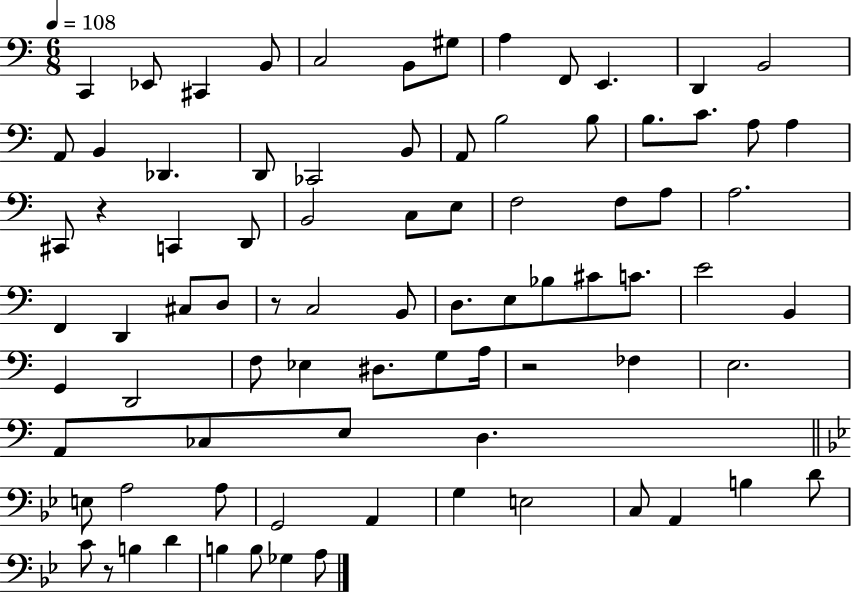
{
  \clef bass
  \numericTimeSignature
  \time 6/8
  \key c \major
  \tempo 4 = 108
  c,4 ees,8 cis,4 b,8 | c2 b,8 gis8 | a4 f,8 e,4. | d,4 b,2 | \break a,8 b,4 des,4. | d,8 ces,2 b,8 | a,8 b2 b8 | b8. c'8. a8 a4 | \break cis,8 r4 c,4 d,8 | b,2 c8 e8 | f2 f8 a8 | a2. | \break f,4 d,4 cis8 d8 | r8 c2 b,8 | d8. e8 bes8 cis'8 c'8. | e'2 b,4 | \break g,4 d,2 | f8 ees4 dis8. g8 a16 | r2 fes4 | e2. | \break a,8 ces8 e8 d4. | \bar "||" \break \key g \minor e8 a2 a8 | g,2 a,4 | g4 e2 | c8 a,4 b4 d'8 | \break c'8 r8 b4 d'4 | b4 b8 ges4 a8 | \bar "|."
}